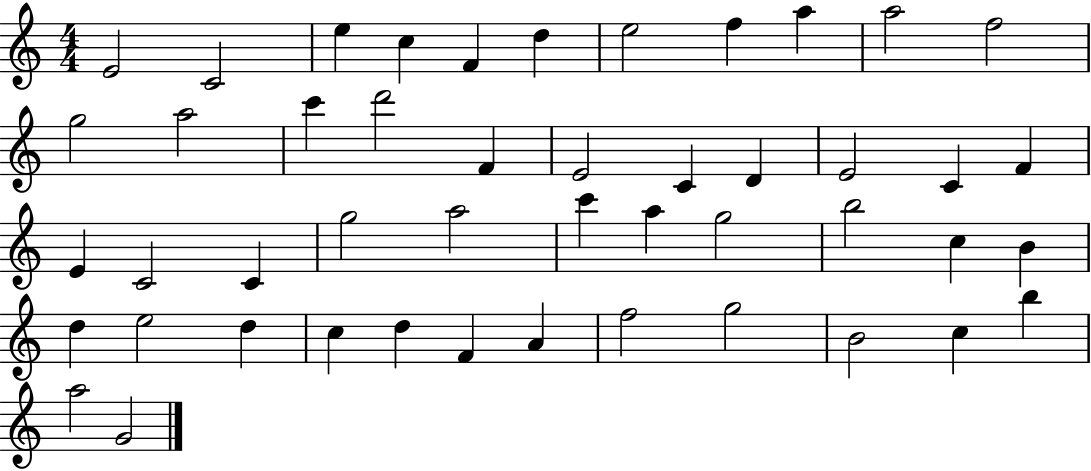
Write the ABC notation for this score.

X:1
T:
M:4/4
L:1/8
K:C
E4 C4 | e2 c2 F2 d2 | e4 f2 a2 | a4 f4 |
g4 a4 | c'2 d'4 F2 | E4 C2 D2 | E4 C2 F2 |
E2 C4 C2 | g4 a4 | c'2 a2 g4 | b4 c2 B2 |
d2 e4 d2 | c2 d2 F2 A2 | f4 g4 | B4 c2 b2 |
a4 G4 |]